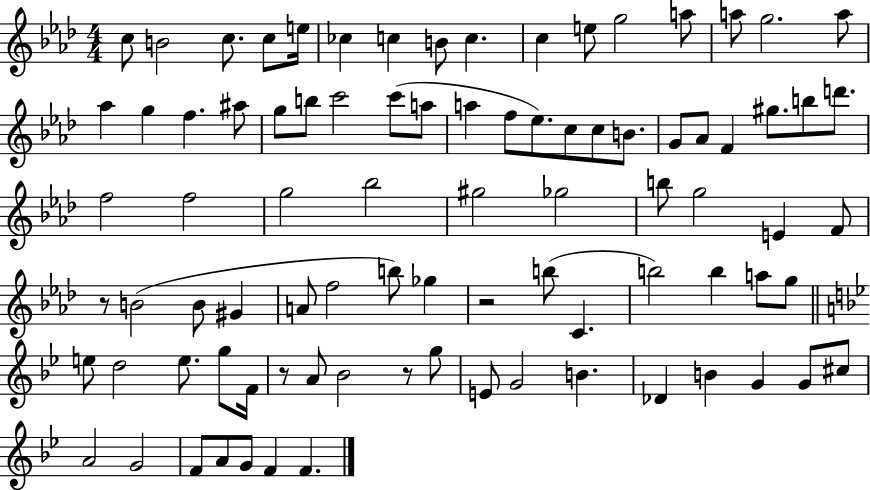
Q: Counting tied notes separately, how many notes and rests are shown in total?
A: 87